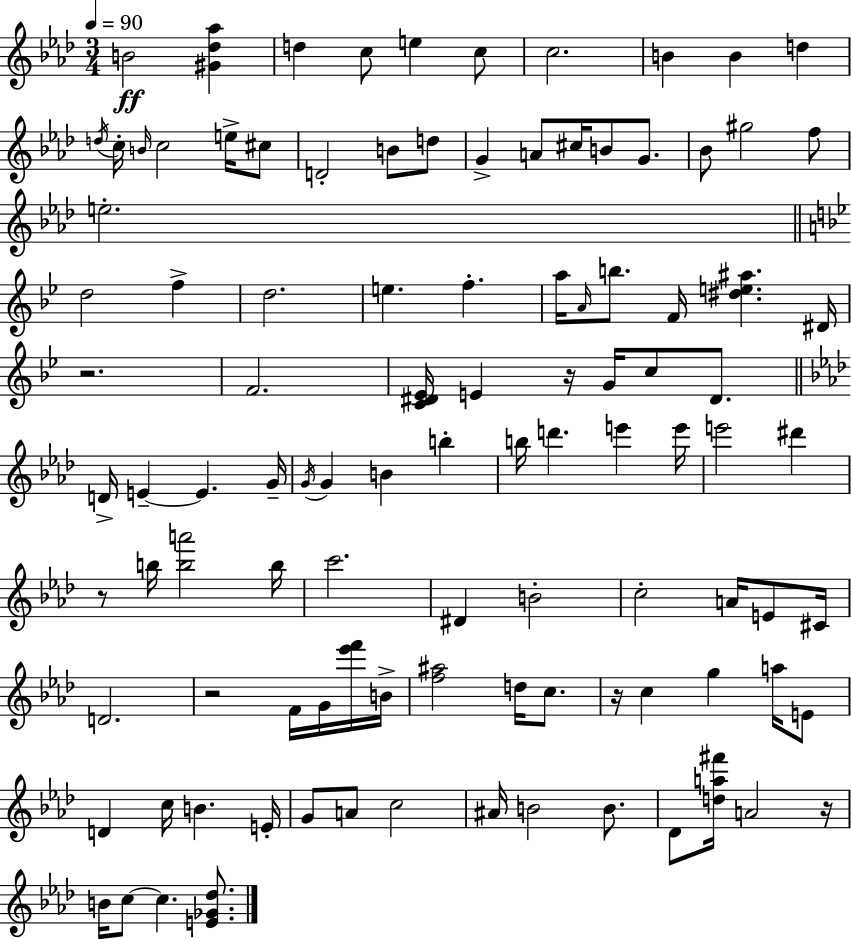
X:1
T:
M:3/4
L:1/8
Q:1/4=90
K:Fm
!ff!=B4 [^Gda]2 | =d2 c =e2 c | c6 | =B2 =B2 =d2 |
{/=d/2} .c/2 {=B/2} c4 !accent!=e/2 ^c | .=D4 =B =d | !accent!G2 =A ^c/2 =B G3/2 | B ^g4 f |
.=e6 ||
K:Gm
d4 !accent!f2 | d6 | =e3 .f3 | a/2 {A/2} =b3/2 F/2 [^d=e^a]3 ^D/2 |
z6 | F6 | [C^DE]/2 =E2 z/2 G/2 c ^D3/2 ||
K:Fm
!accent!=D/2 !tenuto!=E2- =E3 !tenuto!G/2 | {/G/2} G2 =B2 .=b2 | =b/2 =d'3 =e'2 =e'/2 | =e'4 ^d'2 |
z =b/2 [=b=a']4 =b/2 | c'6 | ^D2 .=B4 | .c4 =A/2 =E ^C/2 |
=D6 | z4 F/2 G/2 [e'f']/2 !accent!=B/2 | [f^a]4 =d/2 c3/2 | z/2 c2 g2 =a/2 =E |
=D2 c/2 =B3 .=E/2 | G =A c4 | ^A/2 =B4 =B3/2 | D [=d=a^f']/2 =A4 z/2 |
=B/2 c- c3 [=E_Gd]3/2 |]